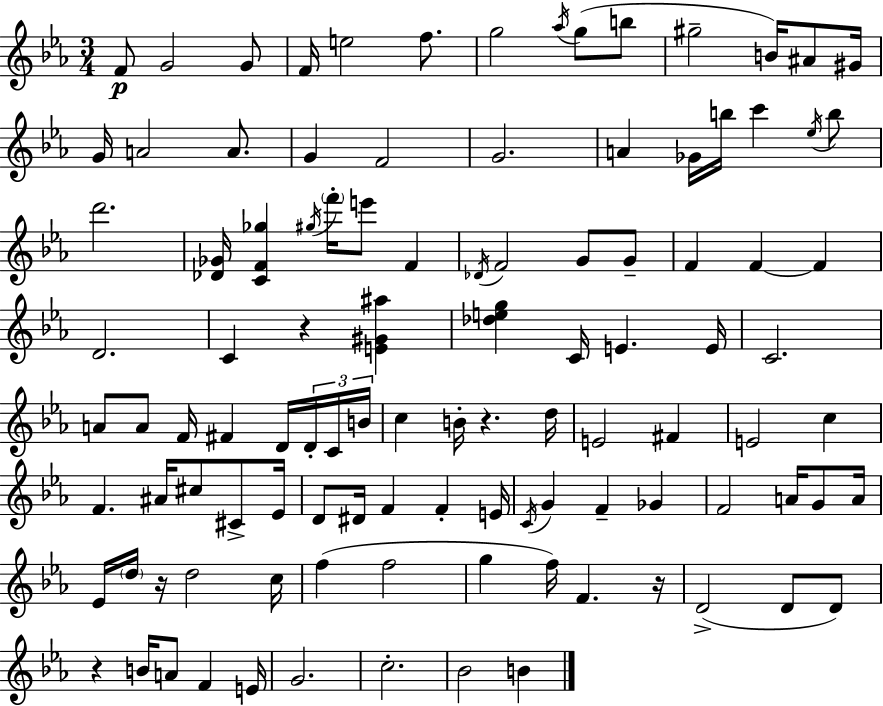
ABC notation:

X:1
T:
M:3/4
L:1/8
K:Cm
!p!F G4 G | F/2 =e4 f3/2 | g4 {/a/2} (g =b | !tenuto!^g4 =B/2) ^A ^G/2 |
G/2 =A4 =A3/2 | G2 F4 | G6 | =A2 _G/2 =b/2 c'2 {/e/2} =b |
d'6 | [_D_G]/2 [CF_g]2 {/^g/2} .f'/2 =e' F2 | {/_D/2} F4 G !tenuto!G | F2 F2- F2 |
D6 | C2 z2 [=E^G^a]2 | [_d=eg]2 C/2 =E3 =E/2 | C6 |
=A =A F/2 ^F2 D/2 (3.D/2 C/2 =B/2 | c2 .=B/2 z3 d/2 | =E4 ^F2 | =E4 c2 |
F3 ^A/2 ^c !accent!^C E/2 | D ^D/2 F2 .F2 =E/2 | {/C/2} G2 !tenuto!F2 _G2 | F4 =A/2 G =A/2 |
E/2 d/2 z/2 d4 c/2 | (f2 f4 | g2 f/2) F3 z/2 | (!accent!D4 D D) |
z2 =B/2 =A F2 =E/2 | G6 | .c6 | B4 =B2 |]